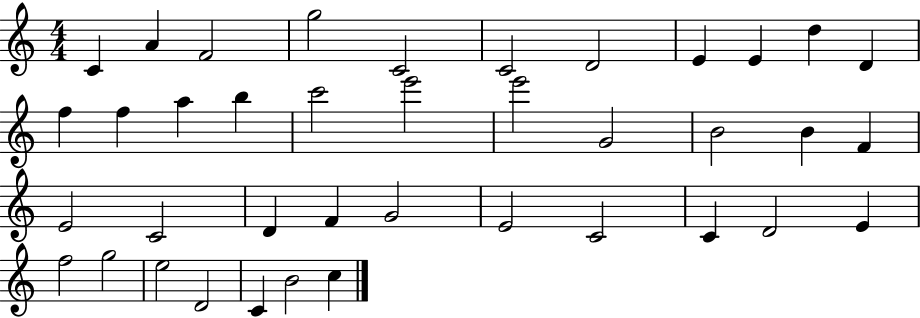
C4/q A4/q F4/h G5/h C4/h C4/h D4/h E4/q E4/q D5/q D4/q F5/q F5/q A5/q B5/q C6/h E6/h E6/h G4/h B4/h B4/q F4/q E4/h C4/h D4/q F4/q G4/h E4/h C4/h C4/q D4/h E4/q F5/h G5/h E5/h D4/h C4/q B4/h C5/q